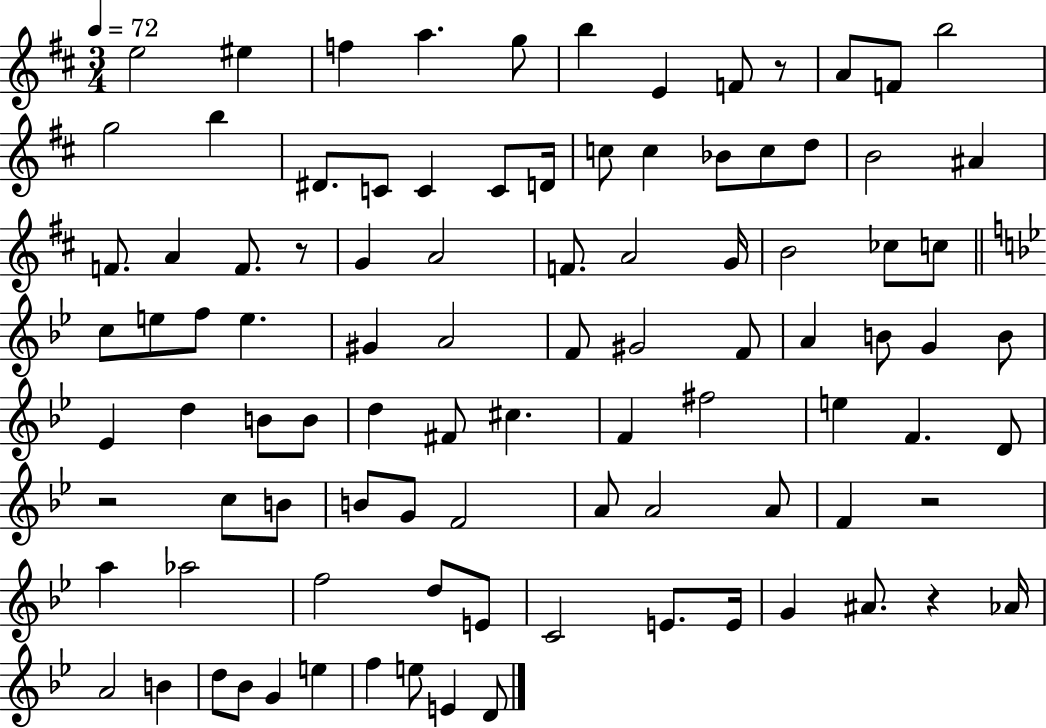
{
  \clef treble
  \numericTimeSignature
  \time 3/4
  \key d \major
  \tempo 4 = 72
  e''2 eis''4 | f''4 a''4. g''8 | b''4 e'4 f'8 r8 | a'8 f'8 b''2 | \break g''2 b''4 | dis'8. c'8 c'4 c'8 d'16 | c''8 c''4 bes'8 c''8 d''8 | b'2 ais'4 | \break f'8. a'4 f'8. r8 | g'4 a'2 | f'8. a'2 g'16 | b'2 ces''8 c''8 | \break \bar "||" \break \key bes \major c''8 e''8 f''8 e''4. | gis'4 a'2 | f'8 gis'2 f'8 | a'4 b'8 g'4 b'8 | \break ees'4 d''4 b'8 b'8 | d''4 fis'8 cis''4. | f'4 fis''2 | e''4 f'4. d'8 | \break r2 c''8 b'8 | b'8 g'8 f'2 | a'8 a'2 a'8 | f'4 r2 | \break a''4 aes''2 | f''2 d''8 e'8 | c'2 e'8. e'16 | g'4 ais'8. r4 aes'16 | \break a'2 b'4 | d''8 bes'8 g'4 e''4 | f''4 e''8 e'4 d'8 | \bar "|."
}